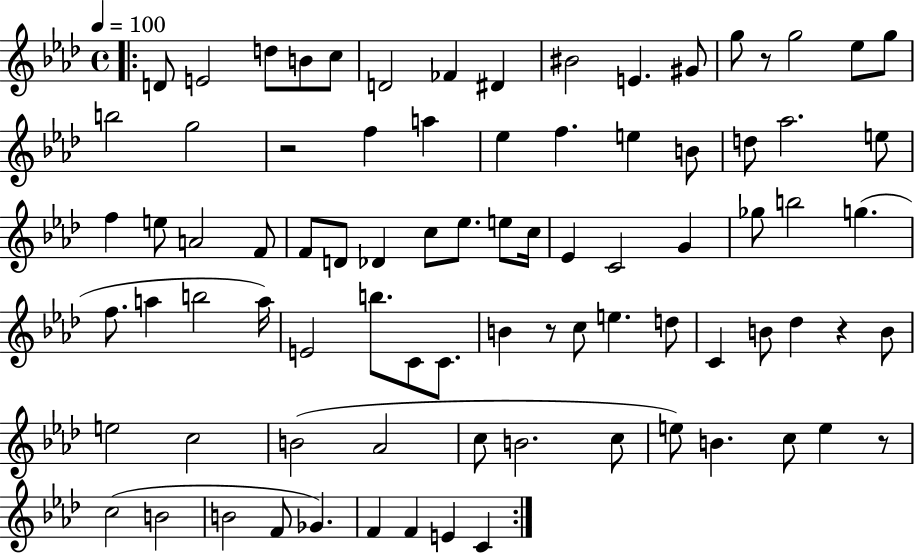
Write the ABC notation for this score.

X:1
T:
M:C
L:1/8
Q:1/4=100
K:Ab
|: =D =E4 =d =B c | =D4 _F2 ^D2 | ^B4 =E3 ^G | g z g4 e g |
=b4 g4 | z4 f2 =a2 | e2 f3 =e2 =B | =d a6 =e |
f2 =e =A4 F | F =D _D2 c e3/2 =e c/2 | E2 C4 G2 | _g =b4 (=g3 |
f3/2 =a2 =b4 =a/2) | =E4 =b3/2 C C3/2 | =B2 z c =e3 =d | C2 =B d2 z2 =B |
=e4 c4 | (=B4 A4 | c =B6 c | =e) =B3 c =e2 z |
(c4 =B4 | =B4 F _G3) | F2 F2 =E2 C2 :|